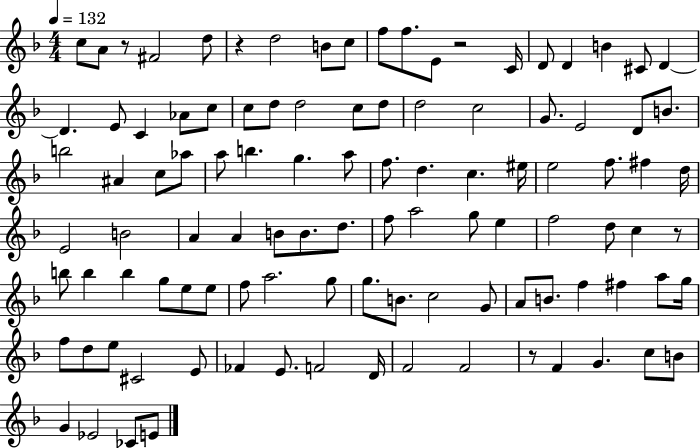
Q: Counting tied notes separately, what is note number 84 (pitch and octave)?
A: E5